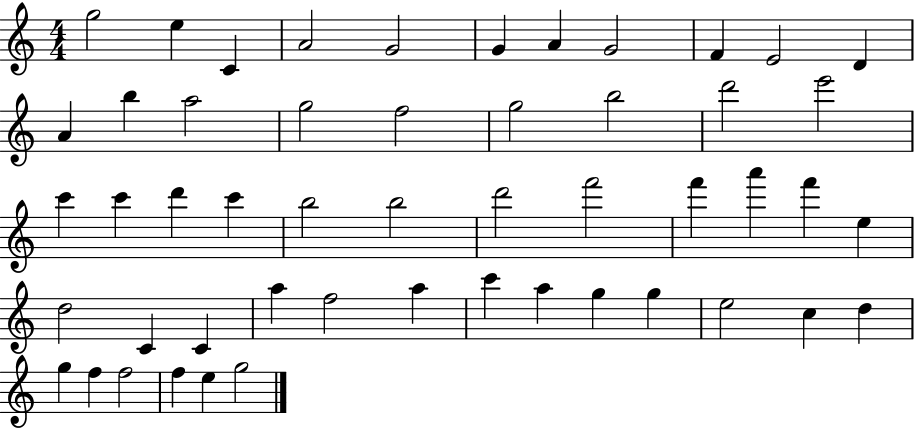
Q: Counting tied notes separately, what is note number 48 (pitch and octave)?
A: F5